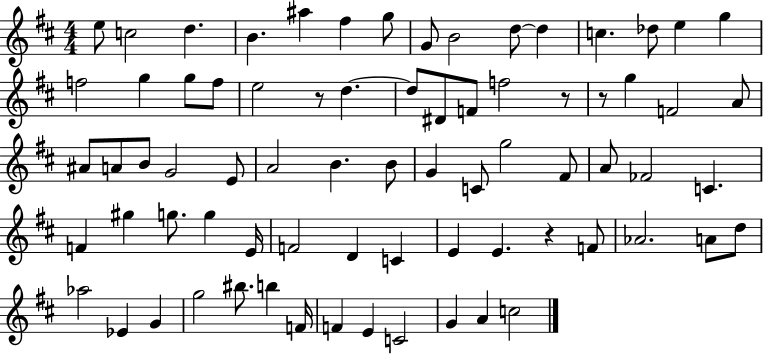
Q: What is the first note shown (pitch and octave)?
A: E5